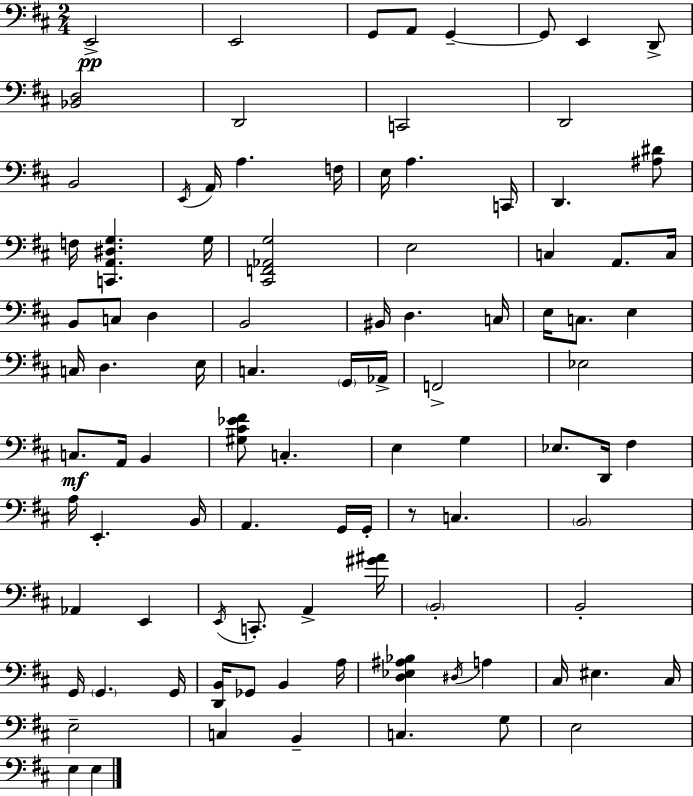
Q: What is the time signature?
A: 2/4